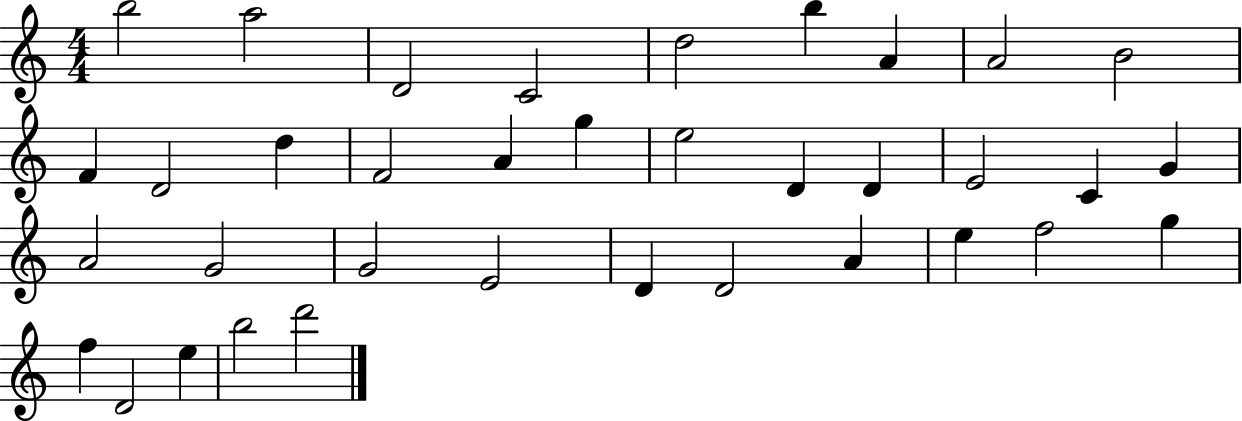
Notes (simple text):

B5/h A5/h D4/h C4/h D5/h B5/q A4/q A4/h B4/h F4/q D4/h D5/q F4/h A4/q G5/q E5/h D4/q D4/q E4/h C4/q G4/q A4/h G4/h G4/h E4/h D4/q D4/h A4/q E5/q F5/h G5/q F5/q D4/h E5/q B5/h D6/h